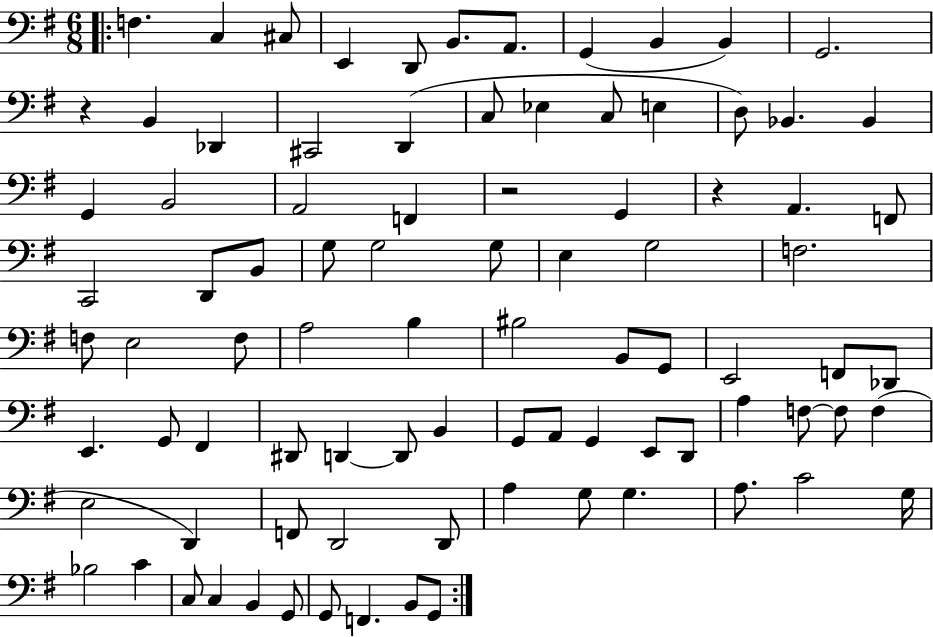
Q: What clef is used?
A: bass